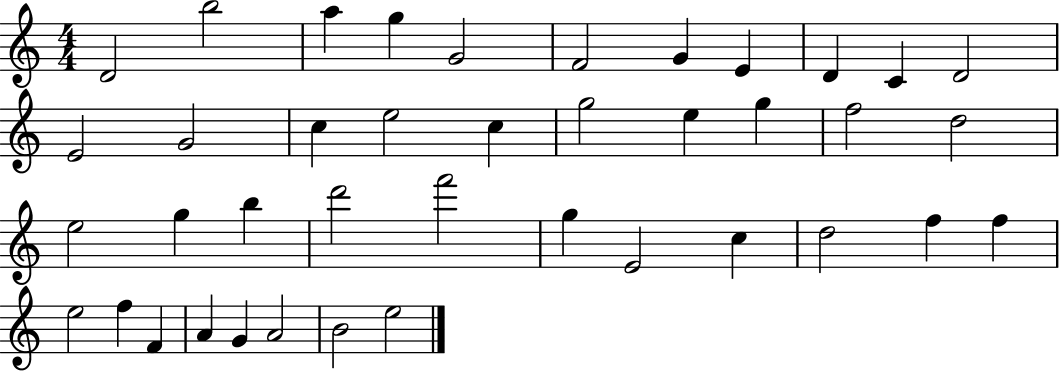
{
  \clef treble
  \numericTimeSignature
  \time 4/4
  \key c \major
  d'2 b''2 | a''4 g''4 g'2 | f'2 g'4 e'4 | d'4 c'4 d'2 | \break e'2 g'2 | c''4 e''2 c''4 | g''2 e''4 g''4 | f''2 d''2 | \break e''2 g''4 b''4 | d'''2 f'''2 | g''4 e'2 c''4 | d''2 f''4 f''4 | \break e''2 f''4 f'4 | a'4 g'4 a'2 | b'2 e''2 | \bar "|."
}